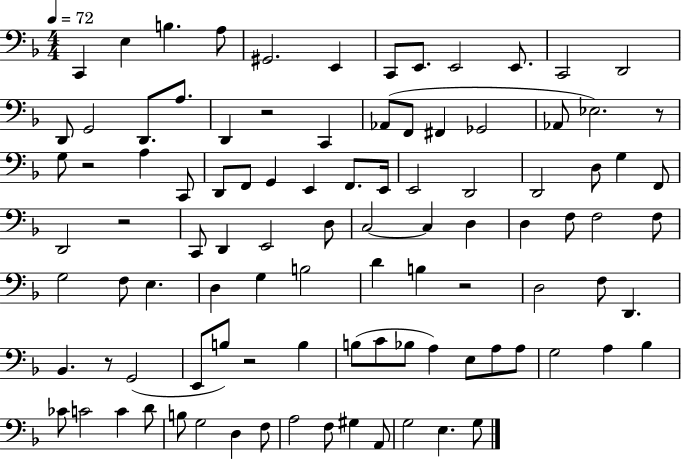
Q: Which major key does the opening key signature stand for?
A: F major